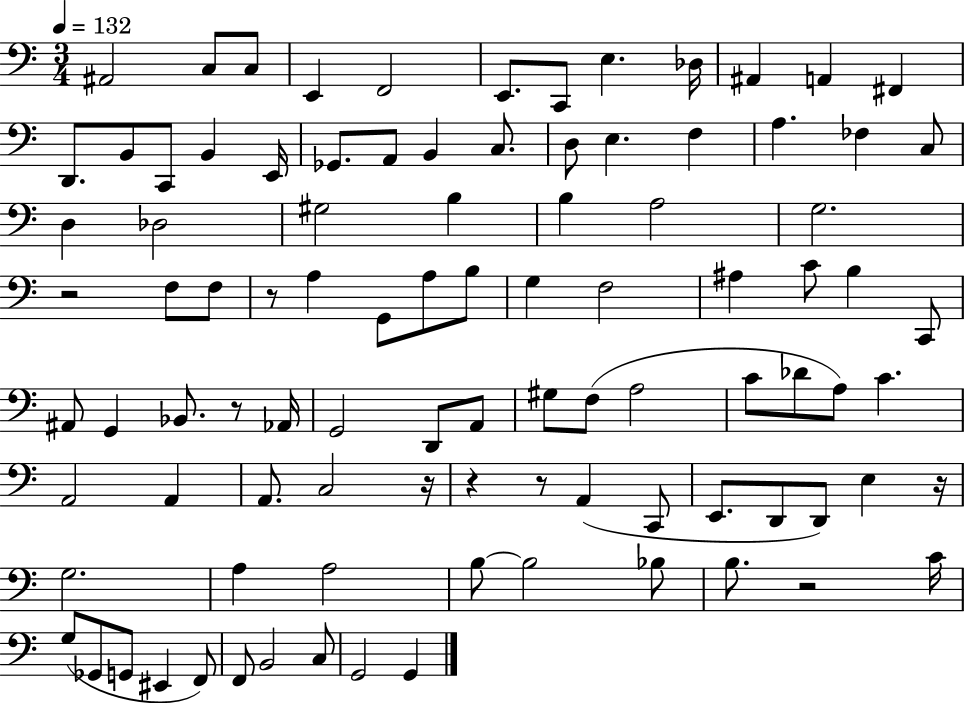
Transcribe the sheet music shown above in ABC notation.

X:1
T:
M:3/4
L:1/8
Q:1/4=132
K:C clef=bass
^A,,4 C, C, | E,,2 F,,4 | E,,3/2 C,, E,3 _D,/2 | ^A,,2 =A,,2 ^F,,2 |
D,,3/2 B,, C,, B,,2 E,,/2 | _G,,3/2 A,, B,,2 C,3/2 | D, E,3 F,2 | A,3 _F,2 C, |
D,2 _D,4 | ^G,4 B,2 | B,2 A,4 | G,6 |
z4 F, F, | z A,2 G,, A, B, | G,2 F,4 | ^A,2 C B,2 C,, |
^A,, G,,2 _B,,3/2 z _A,,/2 | G,,4 D,, A,, | ^G, (F, A,4 | C _D A,) C3 |
A,,4 A,,2 | A,,3/2 C,4 z/2 | z2 z (A,,2 C,, | E,,3/2 D,, D,,) E,2 z/2 |
G,6 | A,2 A,4 | B,- B,4 _B, | B,3/2 z4 C/2 |
(G, _G,, =G,, ^E,,2 F,,) | F,, B,,4 C, | G,,4 G,,2 |]